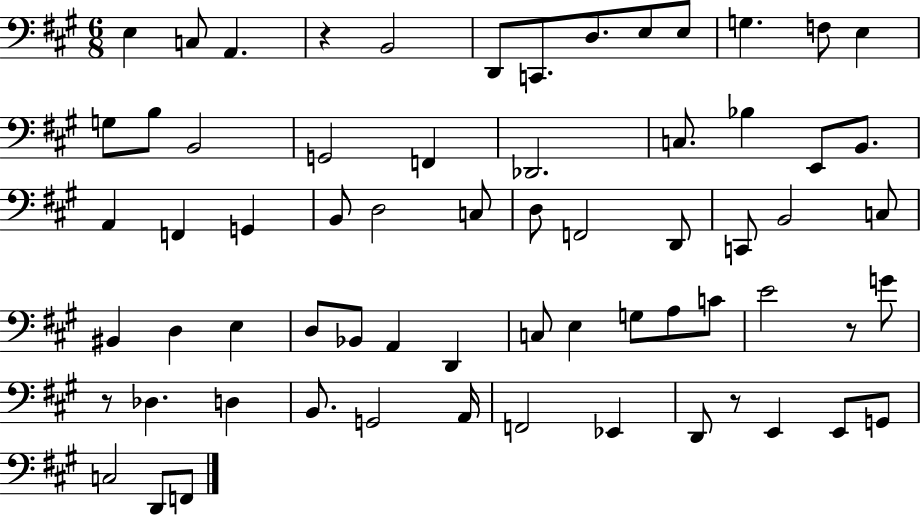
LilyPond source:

{
  \clef bass
  \numericTimeSignature
  \time 6/8
  \key a \major
  e4 c8 a,4. | r4 b,2 | d,8 c,8. d8. e8 e8 | g4. f8 e4 | \break g8 b8 b,2 | g,2 f,4 | des,2. | c8. bes4 e,8 b,8. | \break a,4 f,4 g,4 | b,8 d2 c8 | d8 f,2 d,8 | c,8 b,2 c8 | \break bis,4 d4 e4 | d8 bes,8 a,4 d,4 | c8 e4 g8 a8 c'8 | e'2 r8 g'8 | \break r8 des4. d4 | b,8. g,2 a,16 | f,2 ees,4 | d,8 r8 e,4 e,8 g,8 | \break c2 d,8 f,8 | \bar "|."
}